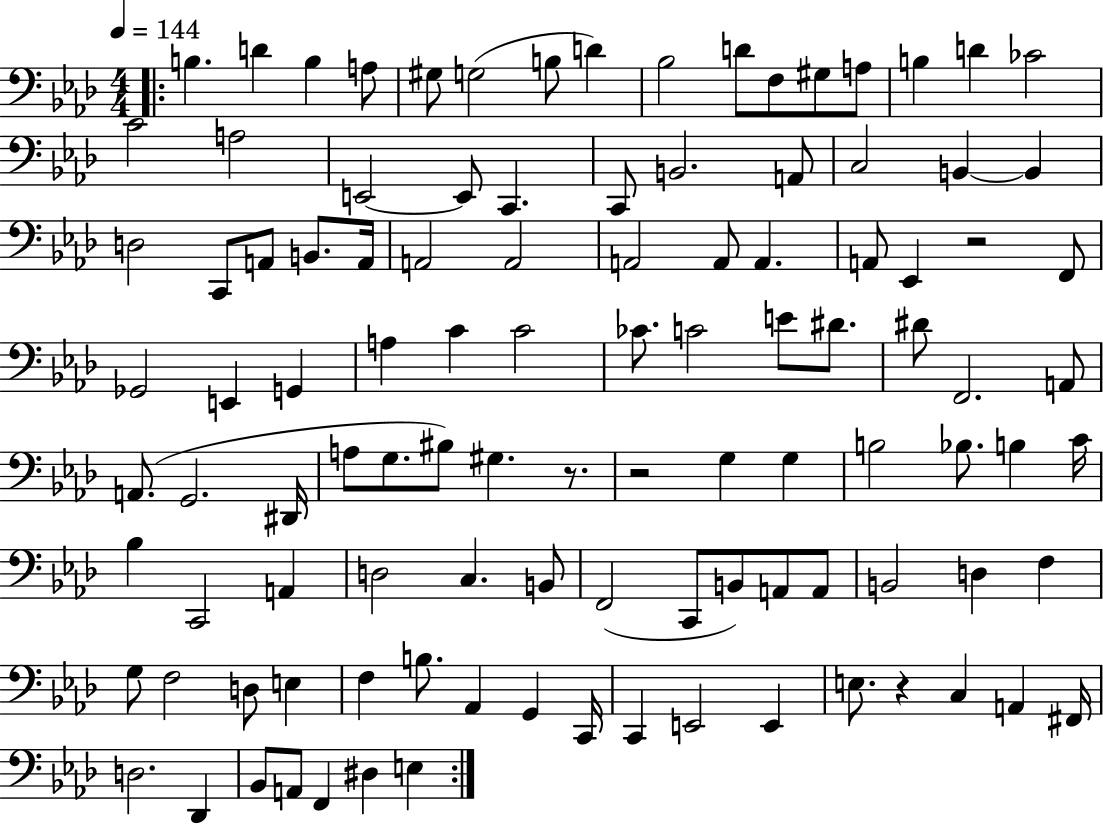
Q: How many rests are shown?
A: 4